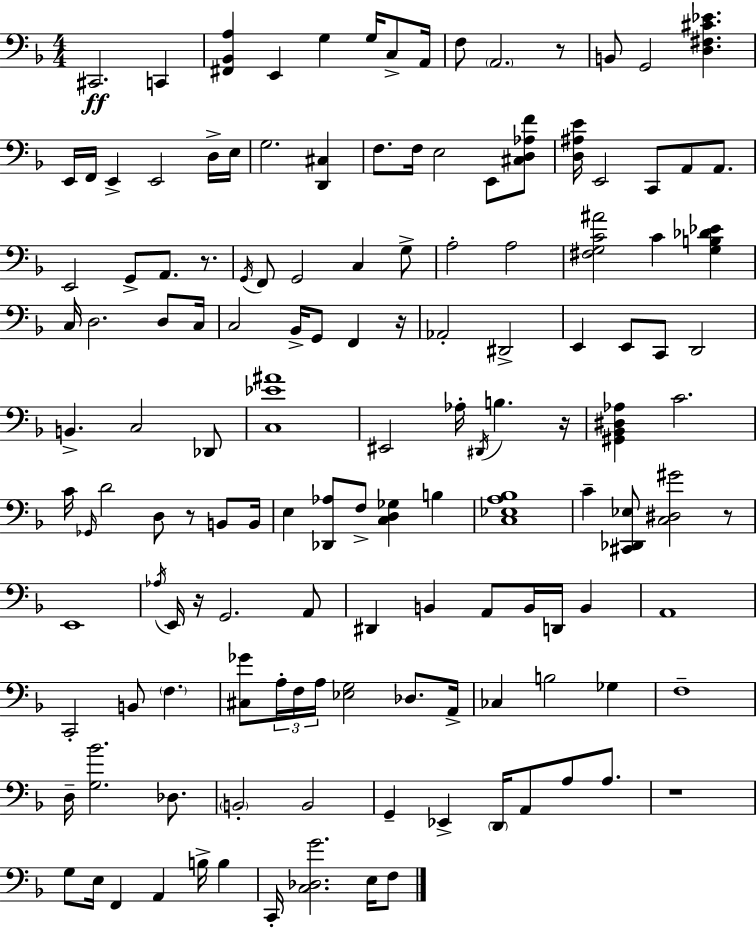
C#2/h. C2/q [F#2,Bb2,A3]/q E2/q G3/q G3/s C3/e A2/s F3/e A2/h. R/e B2/e G2/h [D3,F#3,C#4,Eb4]/q. E2/s F2/s E2/q E2/h D3/s E3/s G3/h. [D2,C#3]/q F3/e. F3/s E3/h E2/e [C#3,D3,Ab3,F4]/e [D3,A#3,E4]/s E2/h C2/e A2/e A2/e. E2/h G2/e A2/e. R/e. {G2/s} F2/e G2/h C3/q G3/e A3/h A3/h [F#3,G3,C4,A#4]/h C4/q [G3,B3,Db4,Eb4]/q C3/s D3/h. D3/e C3/s C3/h Bb2/s G2/e F2/q R/s Ab2/h D#2/h E2/q E2/e C2/e D2/h B2/q. C3/h Db2/e [C3,Eb4,A#4]/w E#2/h Ab3/s {D#2/s} B3/q. R/s [G#2,Bb2,D#3,Ab3]/q C4/h. C4/s {Gb2/s} D4/h D3/e R/e B2/e B2/s E3/q [Db2,Ab3]/e F3/e [C3,D3,Gb3]/q B3/q [C3,Eb3,A3,Bb3]/w C4/q [C#2,Db2,Eb3]/e [C3,D#3,G#4]/h R/e E2/w {Ab3/s} E2/s R/s G2/h. A2/e D#2/q B2/q A2/e B2/s D2/s B2/q A2/w C2/h B2/e F3/q. [C#3,Gb4]/e 3(A3/s F3/s A3/s) [Eb3,G3]/h Db3/e. A2/s Cb3/q B3/h Gb3/q F3/w D3/s [G3,Bb4]/h. Db3/e. B2/h B2/h G2/q Eb2/q D2/s A2/e A3/e A3/e. R/w G3/e E3/s F2/q A2/q B3/s B3/q C2/s [C3,Db3,G4]/h. E3/s F3/e